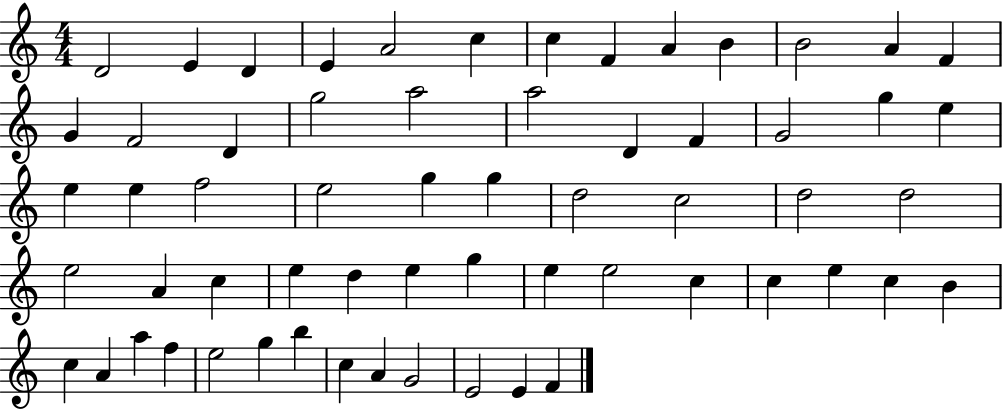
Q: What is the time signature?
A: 4/4